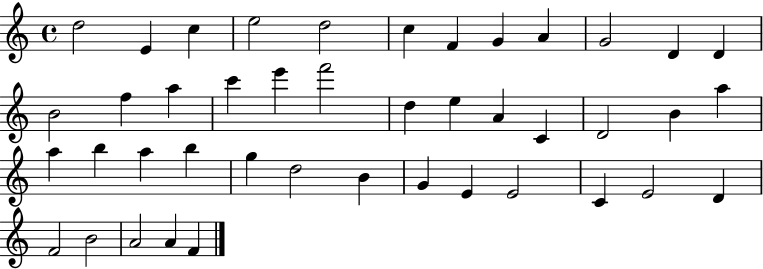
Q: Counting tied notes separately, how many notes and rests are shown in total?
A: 43